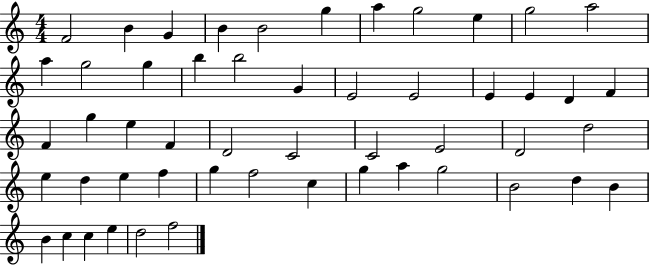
F4/h B4/q G4/q B4/q B4/h G5/q A5/q G5/h E5/q G5/h A5/h A5/q G5/h G5/q B5/q B5/h G4/q E4/h E4/h E4/q E4/q D4/q F4/q F4/q G5/q E5/q F4/q D4/h C4/h C4/h E4/h D4/h D5/h E5/q D5/q E5/q F5/q G5/q F5/h C5/q G5/q A5/q G5/h B4/h D5/q B4/q B4/q C5/q C5/q E5/q D5/h F5/h